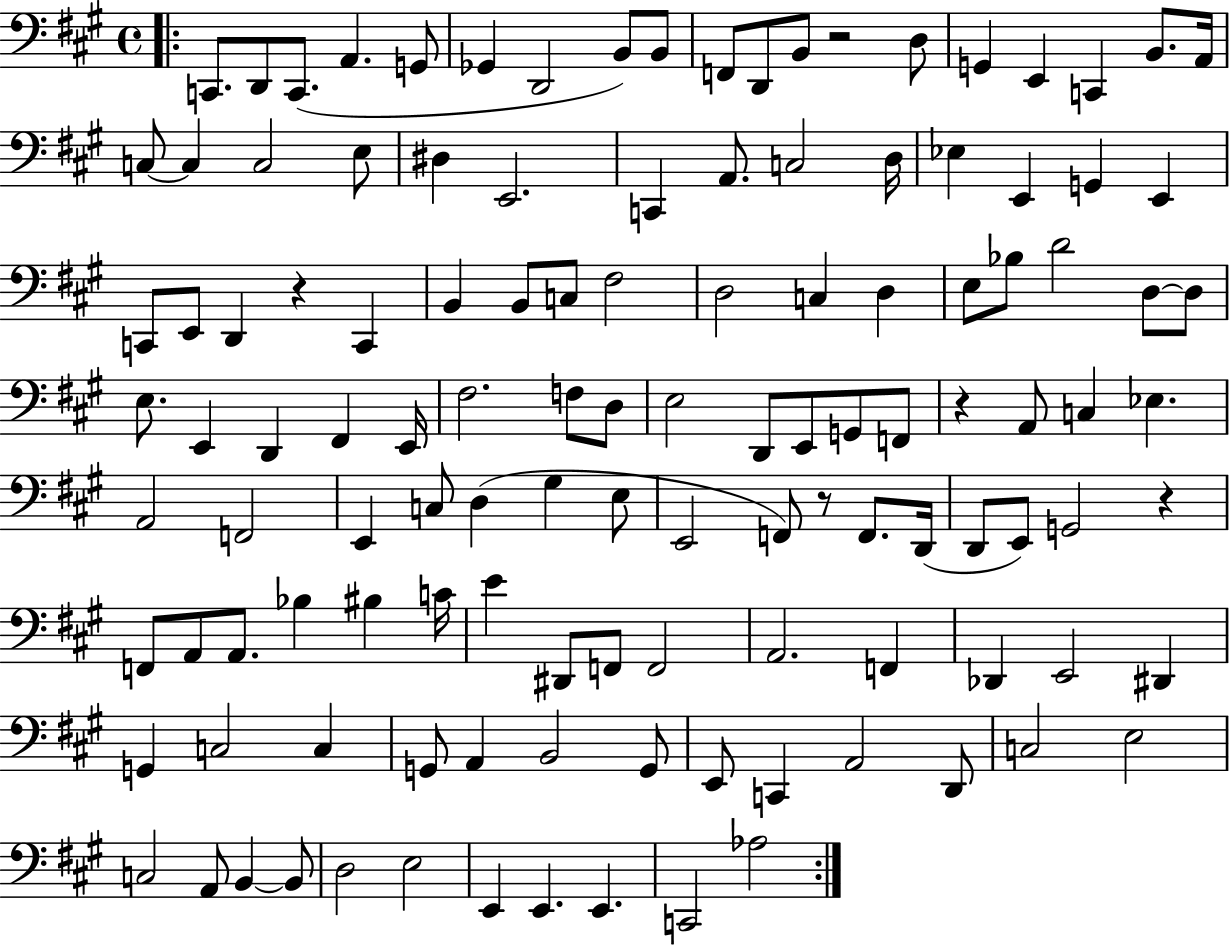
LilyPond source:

{
  \clef bass
  \time 4/4
  \defaultTimeSignature
  \key a \major
  \repeat volta 2 { \bar ".|:" c,8. d,8 c,8.( a,4. g,8 | ges,4 d,2 b,8) b,8 | f,8 d,8 b,8 r2 d8 | g,4 e,4 c,4 b,8. a,16 | \break c8~ c4 c2 e8 | dis4 e,2. | c,4 a,8. c2 d16 | ees4 e,4 g,4 e,4 | \break c,8 e,8 d,4 r4 c,4 | b,4 b,8 c8 fis2 | d2 c4 d4 | e8 bes8 d'2 d8~ d8 | \break e8. e,4 d,4 fis,4 e,16 | fis2. f8 d8 | e2 d,8 e,8 g,8 f,8 | r4 a,8 c4 ees4. | \break a,2 f,2 | e,4 c8 d4( gis4 e8 | e,2 f,8) r8 f,8. d,16( | d,8 e,8) g,2 r4 | \break f,8 a,8 a,8. bes4 bis4 c'16 | e'4 dis,8 f,8 f,2 | a,2. f,4 | des,4 e,2 dis,4 | \break g,4 c2 c4 | g,8 a,4 b,2 g,8 | e,8 c,4 a,2 d,8 | c2 e2 | \break c2 a,8 b,4~ b,8 | d2 e2 | e,4 e,4. e,4. | c,2 aes2 | \break }
}